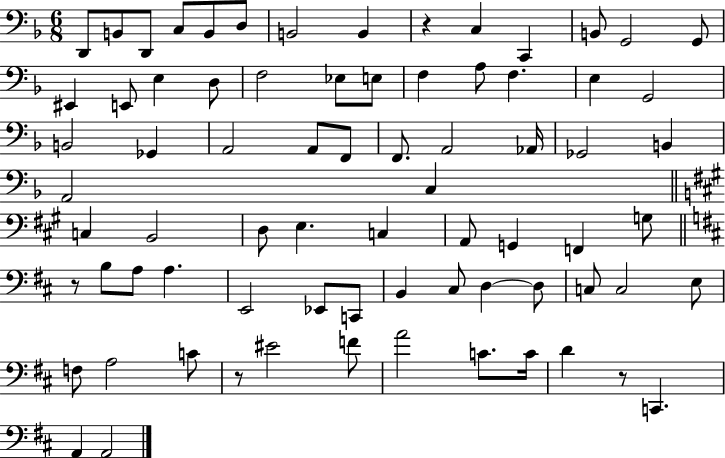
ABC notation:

X:1
T:
M:6/8
L:1/8
K:F clef=bass
D,, =B,, D,, C, =B,, D, | =B,,4 =B,,2 | z2 C,2 C,,2 | =B,, G,,4 G,, |
^E,,2 =E,, =E,2 D, | F,4 _E, =E, | F,2 A, F,3 | E,2 G,,4 |
=B,,4 _G,,2 | A,,4 A,, F,, | F,,3/2 A,,4 _A,,/2 | _G,,4 =B,,2 |
A,,4 C,2 ||
K:A clef=bass
=C,2 B,,4 | D, E,3 =C,2 | A,, =G,,2 =F,,2 =G, ||
K:Bm clef=bass
z B, A, A,3 | E,,4 _E,, =C,, | B,,2 C, D,2- D, | =C, =C,4 E, |
=F, A,4 =C | z ^E4 =F | A4 =C3/2 =C/2 | D2 z =C,,3 |
A,,2 A,,4 |]